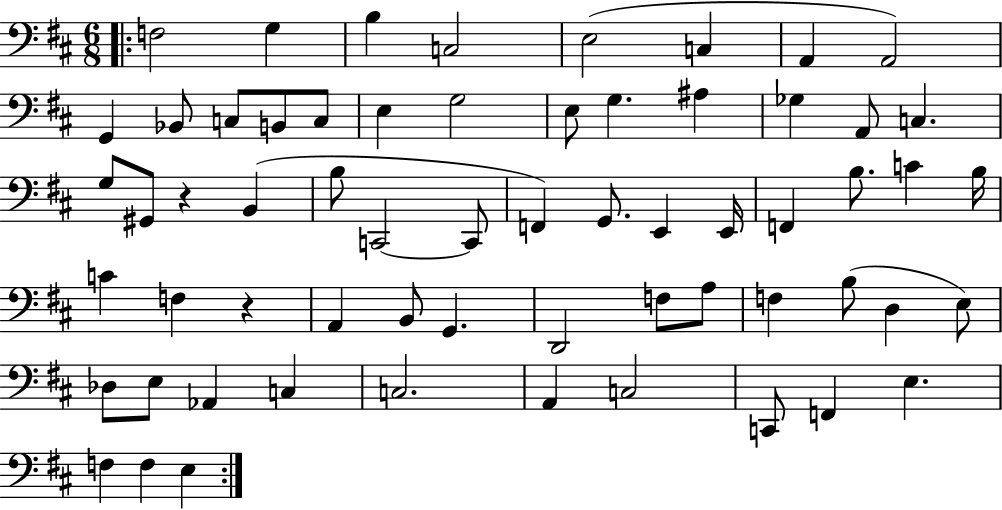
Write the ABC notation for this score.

X:1
T:
M:6/8
L:1/8
K:D clef=bass
|: =F,4 G,2 | B,2 =C,4 | (E,4 =C,2 | A,,2 A,,4) |
G,,2 _B,, =C, =B,, =C, | E,2 G,4 | E, G,3 ^A,2 | _G,2 A,, =C,3 |
G, ^G,, z2 (B,,2 | B, =C,,4- =C,, | =F,,2) G,,3/2 E,,2 E,,/2 | =F,,2 B,3/2 =C2 B,/2 |
=C2 =F,2 z2 | A,,2 B,, G,,3 | D,,4 =F, A, | =F,2 (B, D,2 E,) |
_D, E, _A,,2 =C,2 | =C,6 | A,,2 =C,4 | =C,, =F,,2 E,3 |
=F,2 =F,2 E,2 :|